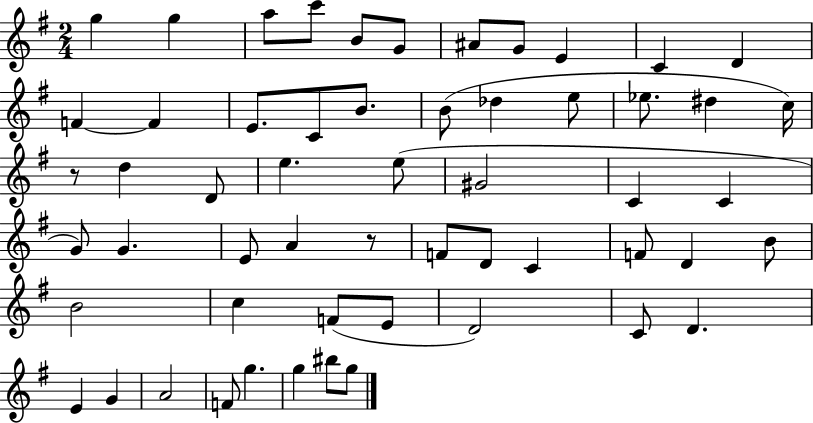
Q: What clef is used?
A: treble